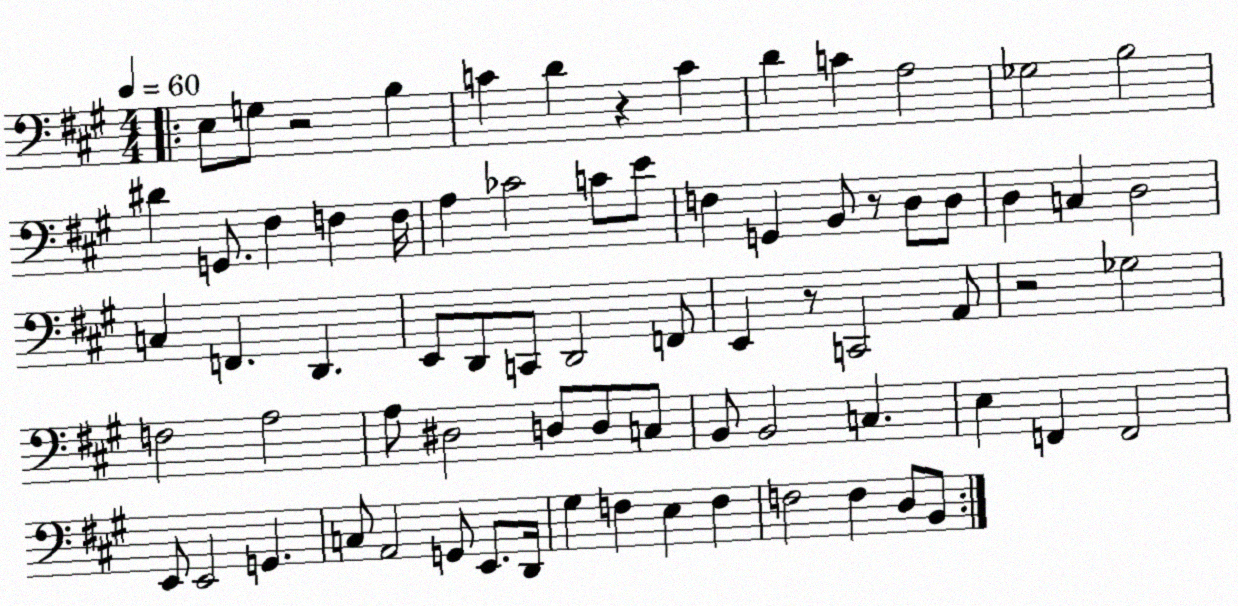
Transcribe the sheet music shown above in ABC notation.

X:1
T:
M:4/4
L:1/8
Q:1/4=60
K:A clef=bass
|: E, =G, z4 B,2 | =C2 D2 z2 =C2 | D2 =C2 A,4 | _G,4 B,4 |
^D2 =G,,3/2 F,2 =F,2 =F,/2 | A,2 _C4 =C E | =F,2 =G,,2 B,, z D, D, | D,2 =C,2 D,4 |
=C,2 =F,,3 D,,3 | E,, D,, =C,, D,,4 =F,, | E,,2 z =C,,4 A,, | z4 _G,4 |
=F,4 A,4 | A, ^D,4 =D, =D, =C, | B,, B,,4 =C,3 | E,2 =F,,2 =F,,4 |
E,, E,,4 =G,,3 | =C, A,,4 =G,, E,,3/2 D,,/2 | G,2 =F,2 E,2 =F,2 | =F,4 =F,2 D, B,, :|